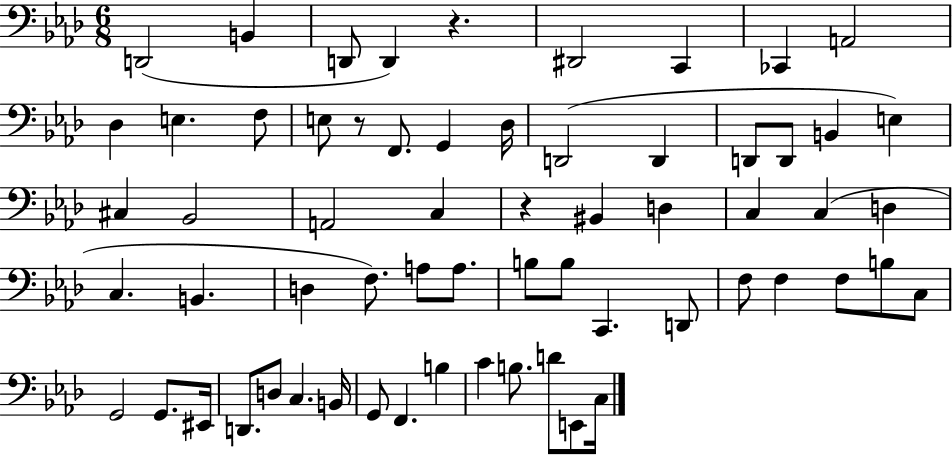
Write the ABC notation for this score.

X:1
T:
M:6/8
L:1/8
K:Ab clef=bass
(=D,,4 =B,,2 | =D,, =D,,2) z3 | ^D,,4 C,,2 | _C,,2 =A,,4 |
D,2 =E,3 F, | =E, z F,,3/2 G,,2 D,/2 | (=D,,4 =D,,2 | =D,, =D,, =B,,2 =E,2) |
^C,2 B,,4 | =A,,4 C,2 | z2 ^B,,2 =D,2 | C,2 (C,2 =D,2 |
C,3 =B,,3 | =D,2 F,3/2) =A, =A,3/2 | =B, =B, C,,3 =D,, | F, F,2 F, =B, C, |
G,,4 G,,3/2 ^E,,/2 | =D,,3/2 =D, C,3 =B,,/2 | G,, F,,3 =B,2 | C2 =B,3/2 =D =E,, C,/2 |]